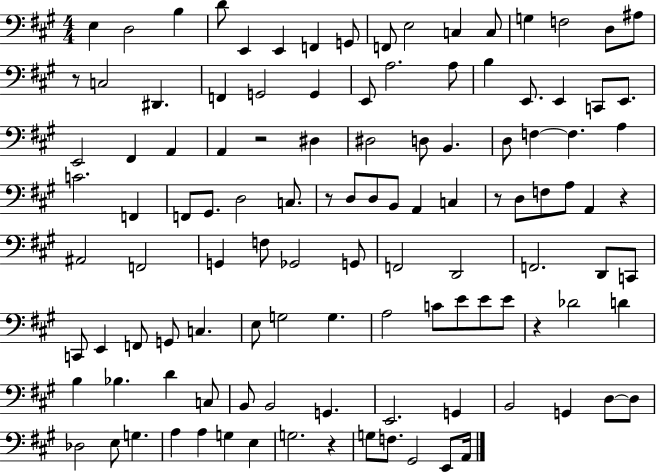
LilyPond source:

{
  \clef bass
  \numericTimeSignature
  \time 4/4
  \key a \major
  e4 d2 b4 | d'8 e,4 e,4 f,4 g,8 | f,8 e2 c4 c8 | g4 f2 d8 ais8 | \break r8 c2 dis,4. | f,4 g,2 g,4 | e,8 a2. a8 | b4 e,8. e,4 c,8 e,8. | \break e,2 fis,4 a,4 | a,4 r2 dis4 | dis2 d8 b,4. | d8 f4~ f4. a4 | \break c'2. f,4 | f,8 gis,8. d2 c8. | r8 d8 d8 b,8 a,4 c4 | r8 d8 f8 a8 a,4 r4 | \break ais,2 f,2 | g,4 f8 ges,2 g,8 | f,2 d,2 | f,2. d,8 c,8 | \break c,8 e,4 f,8 g,8 c4. | e8 g2 g4. | a2 c'8 e'8 e'8 e'8 | r4 des'2 d'4 | \break b4 bes4. d'4 c8 | b,8 b,2 g,4. | e,2. g,4 | b,2 g,4 d8~ d8 | \break des2 e8 g4. | a4 a4 g4 e4 | g2. r4 | g8 f8. gis,2 e,8 a,16 | \break \bar "|."
}